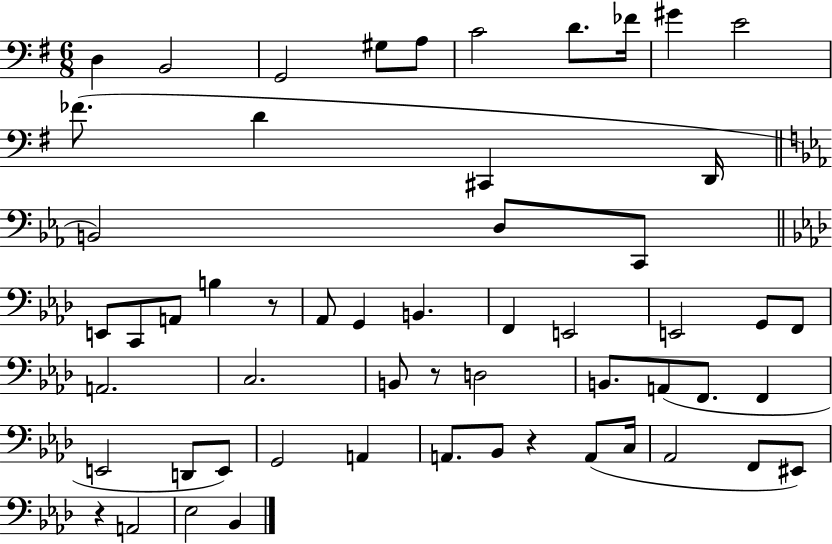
{
  \clef bass
  \numericTimeSignature
  \time 6/8
  \key g \major
  d4 b,2 | g,2 gis8 a8 | c'2 d'8. fes'16 | gis'4 e'2 | \break fes'8.( d'4 cis,4 d,16 | \bar "||" \break \key ees \major b,2) d8 c,8 | \bar "||" \break \key f \minor e,8 c,8 a,8 b4 r8 | aes,8 g,4 b,4. | f,4 e,2 | e,2 g,8 f,8 | \break a,2. | c2. | b,8 r8 d2 | b,8. a,8( f,8. f,4 | \break e,2 d,8 e,8) | g,2 a,4 | a,8. bes,8 r4 a,8( c16 | aes,2 f,8 eis,8) | \break r4 a,2 | ees2 bes,4 | \bar "|."
}